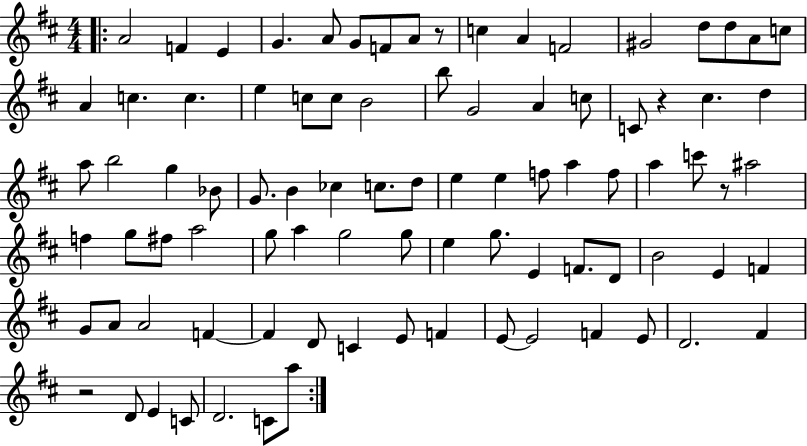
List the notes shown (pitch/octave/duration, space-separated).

A4/h F4/q E4/q G4/q. A4/e G4/e F4/e A4/e R/e C5/q A4/q F4/h G#4/h D5/e D5/e A4/e C5/e A4/q C5/q. C5/q. E5/q C5/e C5/e B4/h B5/e G4/h A4/q C5/e C4/e R/q C#5/q. D5/q A5/e B5/h G5/q Bb4/e G4/e. B4/q Cb5/q C5/e. D5/e E5/q E5/q F5/e A5/q F5/e A5/q C6/e R/e A#5/h F5/q G5/e F#5/e A5/h G5/e A5/q G5/h G5/e E5/q G5/e. E4/q F4/e. D4/e B4/h E4/q F4/q G4/e A4/e A4/h F4/q F4/q D4/e C4/q E4/e F4/q E4/e E4/h F4/q E4/e D4/h. F#4/q R/h D4/e E4/q C4/e D4/h. C4/e A5/e